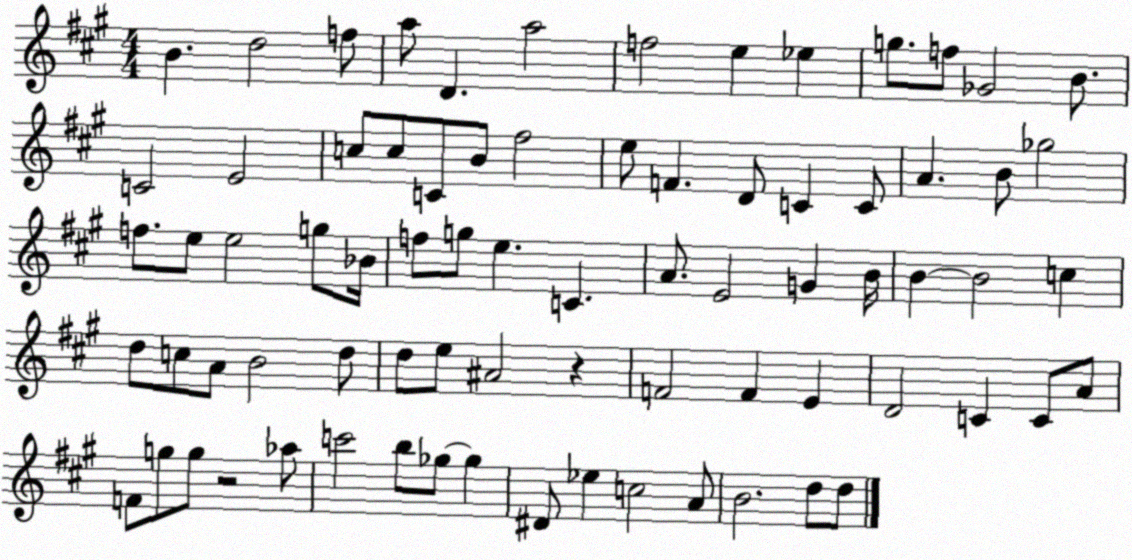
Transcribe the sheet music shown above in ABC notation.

X:1
T:
M:4/4
L:1/8
K:A
B3 d4 =f | a D3 a4 | =f4 e2 _e2 | =g3/2 =f _G4 B3/2 |
=C4 E4 | =c =c =C B f4 | e =F3 D =C2 =C | A3 B _g4 |
=f3/2 e e4 =g _B/2 | =f =g e3 =C3 | A3/2 E4 =G2 B/2 | B2- B4 =c2 |
d =c A B4 d | d e ^A4 z2 | =F4 =F2 E2 | D4 =C2 =C A |
=F =g =g z4 _a | =c'4 b _g- _g2 | ^D _e2 =c4 A | B6 d d |]